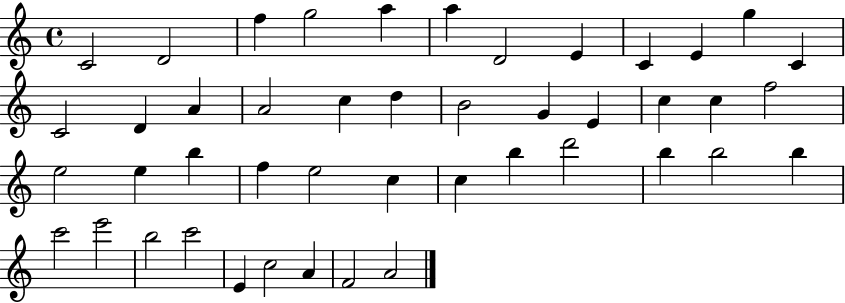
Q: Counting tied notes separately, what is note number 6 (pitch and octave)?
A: A5